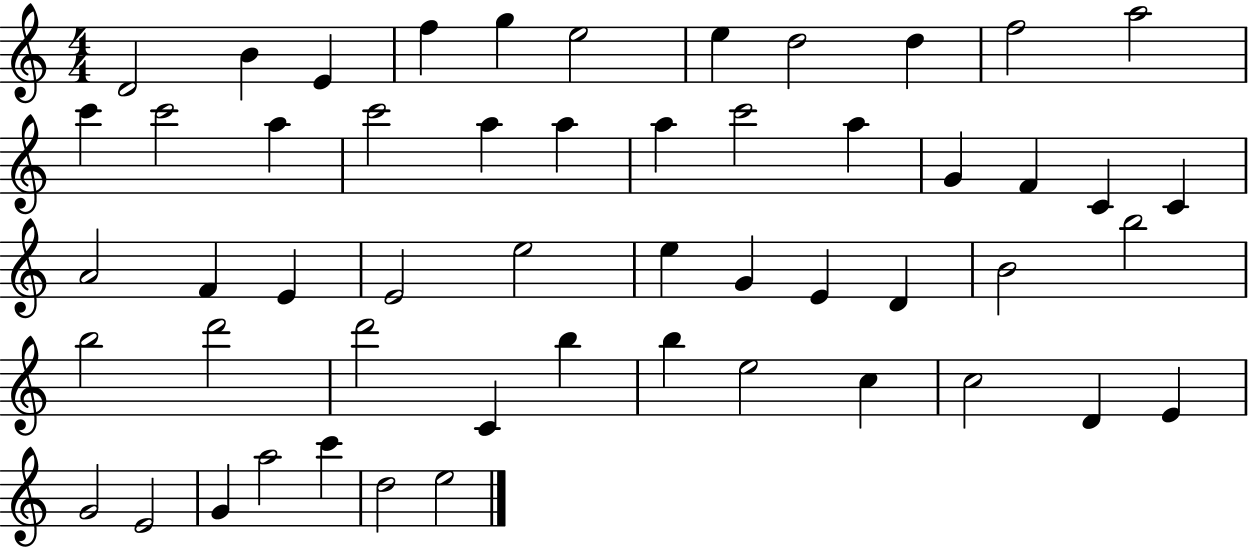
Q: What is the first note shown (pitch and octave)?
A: D4